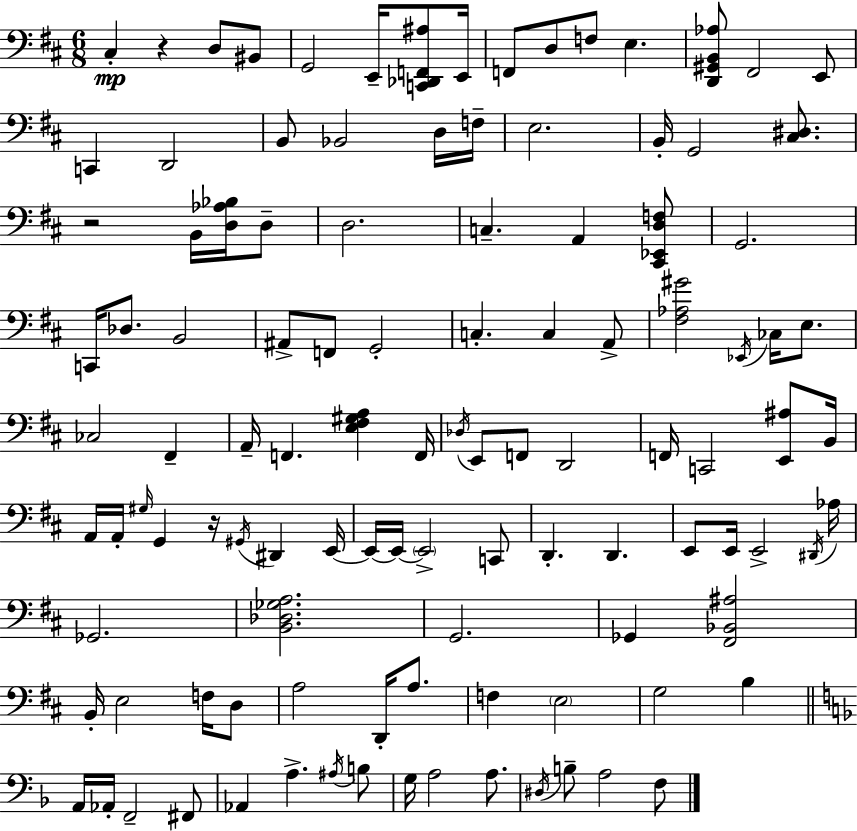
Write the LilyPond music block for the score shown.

{
  \clef bass
  \numericTimeSignature
  \time 6/8
  \key d \major
  cis4-.\mp r4 d8 bis,8 | g,2 e,16-- <c, des, f, ais>8 e,16 | f,8 d8 f8 e4. | <d, gis, b, aes>8 fis,2 e,8 | \break c,4 d,2 | b,8 bes,2 d16 f16-- | e2. | b,16-. g,2 <cis dis>8. | \break r2 b,16 <d aes bes>16 d8-- | d2. | c4.-- a,4 <cis, ees, d f>8 | g,2. | \break c,16 des8. b,2 | ais,8-> f,8 g,2-. | c4.-. c4 a,8-> | <fis aes gis'>2 \acciaccatura { ees,16 } ces16 e8. | \break ces2 fis,4-- | a,16-- f,4. <e fis gis a>4 f,16 | \acciaccatura { des16 } e,8 f,8 d,2 | f,16 c,2 <e, ais>8 b,16 | \break a,16 a,16-. \grace { gis16 } g,4 r16 \acciaccatura { gis,16 } dis,4 e,16~ | e,16~ e,16~ \parenthesize e,2-> c,8 | d,4.-. d,4. | e,8 e,16 e,2-> \acciaccatura { dis,16 } aes16 | \break ges,2. | <b, des ges a>2. | g,2. | ges,4 <fis, bes, ais>2 | \break b,16-. e2 f16 d8 | a2 d,16-. a8. | f4 \parenthesize e2 | g2 b4 | \break \bar "||" \break \key f \major a,16 aes,16-. f,2-- fis,8 | aes,4 a4.-> \acciaccatura { ais16 } b8 | g16 a2 a8. | \acciaccatura { dis16 } b8-- a2 f8 | \break \bar "|."
}